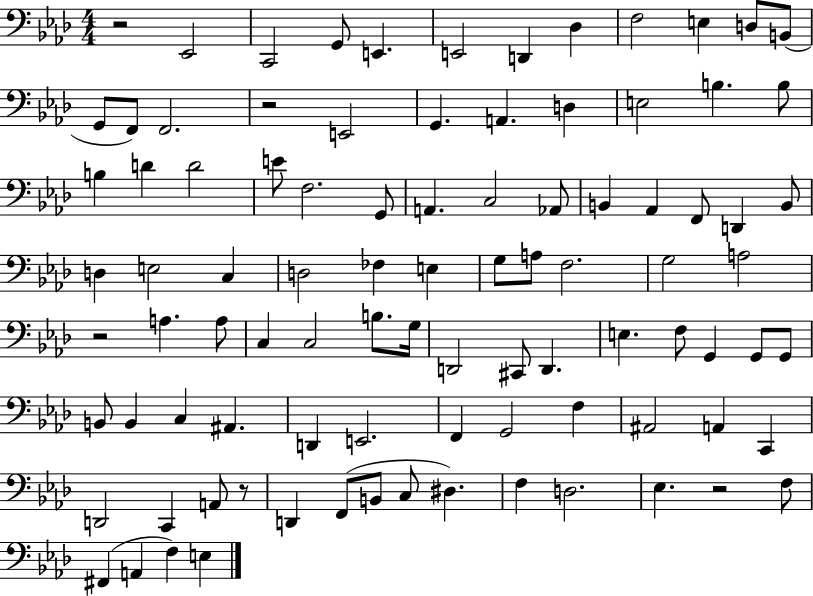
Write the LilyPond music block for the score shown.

{
  \clef bass
  \numericTimeSignature
  \time 4/4
  \key aes \major
  r2 ees,2 | c,2 g,8 e,4. | e,2 d,4 des4 | f2 e4 d8 b,8( | \break g,8 f,8) f,2. | r2 e,2 | g,4. a,4. d4 | e2 b4. b8 | \break b4 d'4 d'2 | e'8 f2. g,8 | a,4. c2 aes,8 | b,4 aes,4 f,8 d,4 b,8 | \break d4 e2 c4 | d2 fes4 e4 | g8 a8 f2. | g2 a2 | \break r2 a4. a8 | c4 c2 b8. g16 | d,2 cis,8 d,4. | e4. f8 g,4 g,8 g,8 | \break b,8 b,4 c4 ais,4. | d,4 e,2. | f,4 g,2 f4 | ais,2 a,4 c,4 | \break d,2 c,4 a,8 r8 | d,4 f,8( b,8 c8 dis4.) | f4 d2. | ees4. r2 f8 | \break fis,4( a,4 f4) e4 | \bar "|."
}